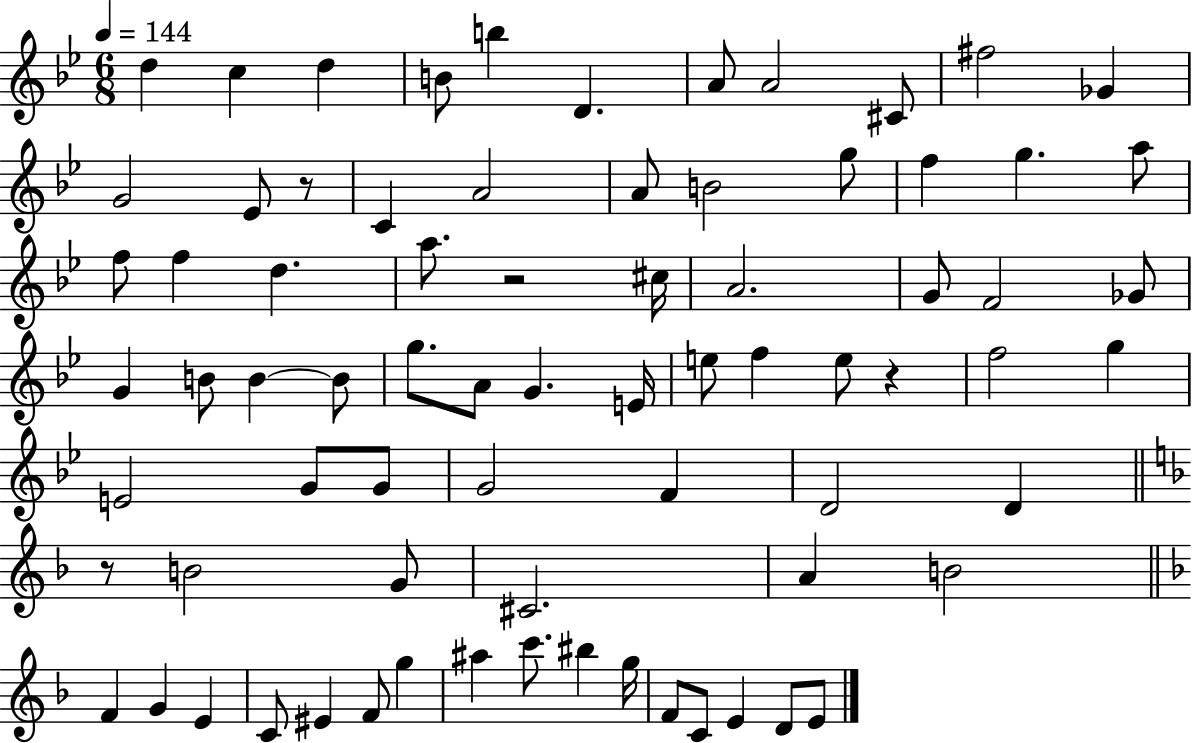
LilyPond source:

{
  \clef treble
  \numericTimeSignature
  \time 6/8
  \key bes \major
  \tempo 4 = 144
  d''4 c''4 d''4 | b'8 b''4 d'4. | a'8 a'2 cis'8 | fis''2 ges'4 | \break g'2 ees'8 r8 | c'4 a'2 | a'8 b'2 g''8 | f''4 g''4. a''8 | \break f''8 f''4 d''4. | a''8. r2 cis''16 | a'2. | g'8 f'2 ges'8 | \break g'4 b'8 b'4~ b'8 | g''8. a'8 g'4. e'16 | e''8 f''4 e''8 r4 | f''2 g''4 | \break e'2 g'8 g'8 | g'2 f'4 | d'2 d'4 | \bar "||" \break \key d \minor r8 b'2 g'8 | cis'2. | a'4 b'2 | \bar "||" \break \key d \minor f'4 g'4 e'4 | c'8 eis'4 f'8 g''4 | ais''4 c'''8. bis''4 g''16 | f'8 c'8 e'4 d'8 e'8 | \break \bar "|."
}